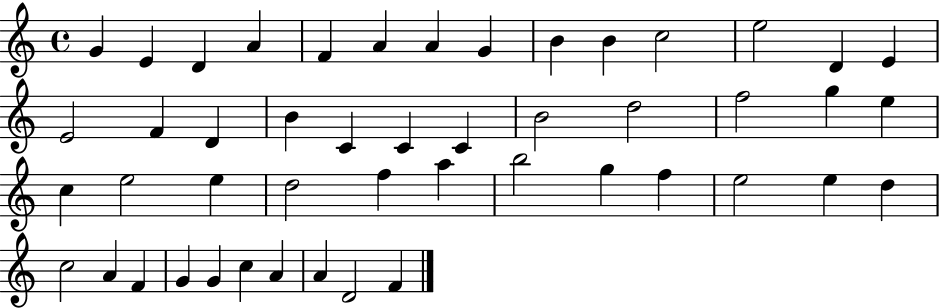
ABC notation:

X:1
T:
M:C
L:1/8
K:C
G2 E2 D2 A2 | F2 A2 A2 G2 | B2 B2 c4 | e4 D2 E2 |
E4 F2 D2 | B2 C2 C2 C2 | B4 d4 | f4 g2 e2 |
c2 e4 e2 | d4 f2 a2 | b4 g2 f2 | e4 e2 d2 |
c4 A2 F2 | G2 G2 c2 A2 | A2 D4 F2 |]